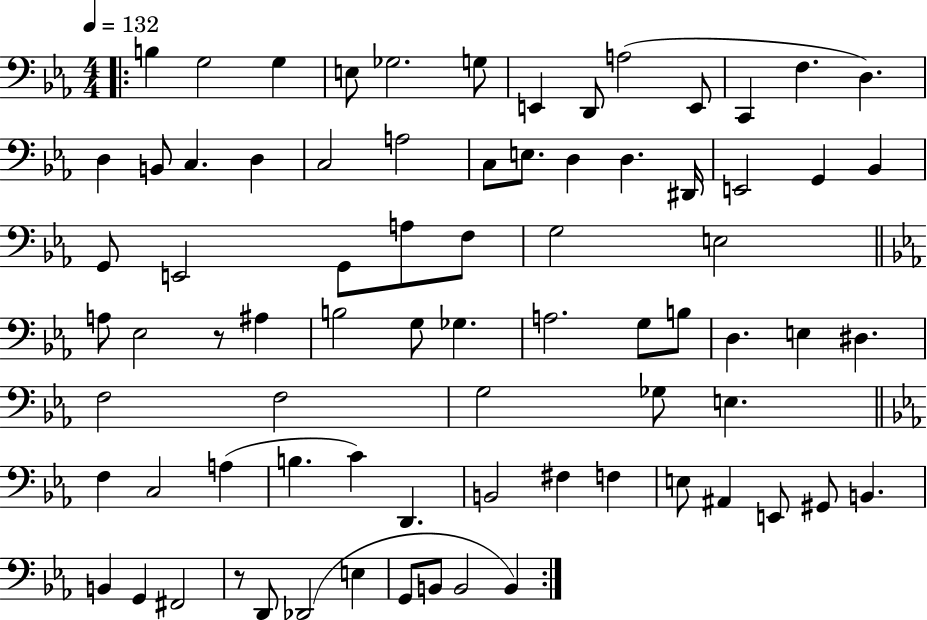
{
  \clef bass
  \numericTimeSignature
  \time 4/4
  \key ees \major
  \tempo 4 = 132
  \repeat volta 2 { \bar ".|:" b4 g2 g4 | e8 ges2. g8 | e,4 d,8 a2( e,8 | c,4 f4. d4.) | \break d4 b,8 c4. d4 | c2 a2 | c8 e8. d4 d4. dis,16 | e,2 g,4 bes,4 | \break g,8 e,2 g,8 a8 f8 | g2 e2 | \bar "||" \break \key ees \major a8 ees2 r8 ais4 | b2 g8 ges4. | a2. g8 b8 | d4. e4 dis4. | \break f2 f2 | g2 ges8 e4. | \bar "||" \break \key ees \major f4 c2 a4( | b4. c'4) d,4. | b,2 fis4 f4 | e8 ais,4 e,8 gis,8 b,4. | \break b,4 g,4 fis,2 | r8 d,8 des,2( e4 | g,8 b,8 b,2 b,4) | }
}